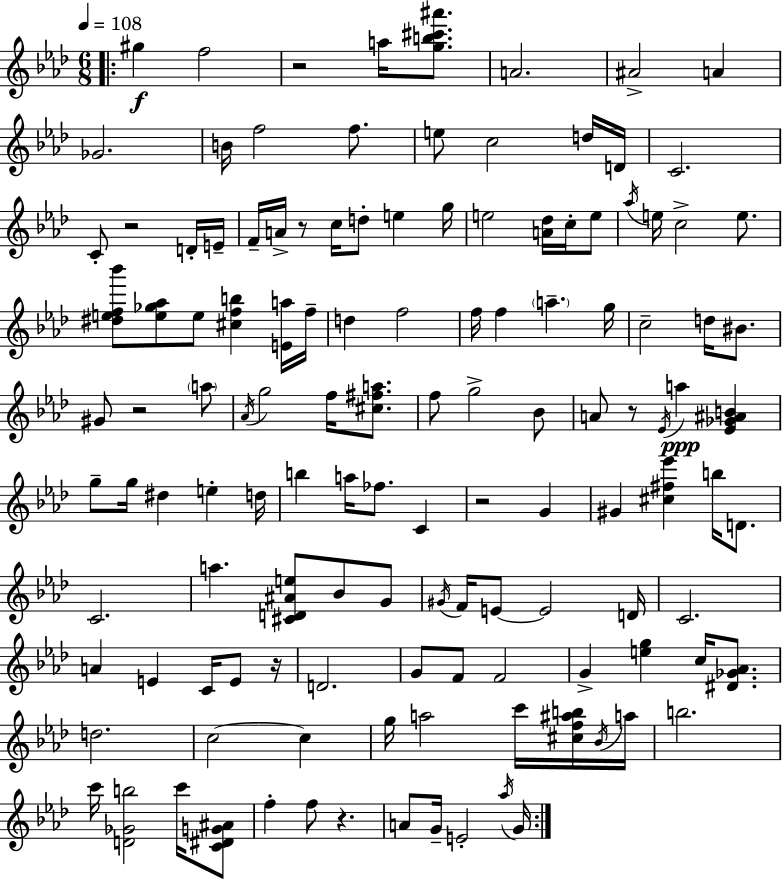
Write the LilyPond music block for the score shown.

{
  \clef treble
  \numericTimeSignature
  \time 6/8
  \key f \minor
  \tempo 4 = 108
  \repeat volta 2 { \bar ".|:" gis''4\f f''2 | r2 a''16 <g'' b'' cis''' ais'''>8. | a'2. | ais'2-> a'4 | \break ges'2. | b'16 f''2 f''8. | e''8 c''2 d''16 d'16 | c'2. | \break c'8-. r2 d'16-. e'16-- | f'16-- a'16-> r8 c''16 d''8-. e''4 g''16 | e''2 <a' des''>16 c''16-. e''8 | \acciaccatura { aes''16 } e''16 c''2-> e''8. | \break <dis'' e'' f'' bes'''>8 <e'' ges'' aes''>8 e''8 <cis'' f'' b''>4 <e' a''>16 f''16-- | d''4 f''2 | f''16 f''4 \parenthesize a''4.-- g''16 | c''2-- d''16 bis'8. | \break gis'8 r2 \parenthesize a''8 | \acciaccatura { aes'16 } g''2 f''16 <cis'' fis'' a''>8. | f''8 g''2-> bes'8 | a'8 r8 \acciaccatura { ees'16 }\ppp a''4 <ees' ges' ais' b'>4 | \break g''8-- g''16 dis''4 e''4-. d''16 | b''4 a''16 fes''8. c'4 | r2 g'4 | gis'4 <cis'' fis'' ees'''>4 b''16 d'8. | \break c'2. | a''4. <cis' d' ais' e''>8 bes'8 g'8 | \acciaccatura { gis'16 } f'16 e'8~ e'2 d'16 | c'2. | \break a'4 e'4 c'16 e'8 r16 | d'2. | g'8 f'8 f'2 | g'4-> <e'' g''>4 c''16 <dis' ges' aes'>8. | \break d''2. | c''2~ c''4 | g''16 a''2 c'''16 <cis'' f'' ais'' b''>16 \acciaccatura { bes'16 } a''16 | b''2. | \break c'''16 <d' ges' b''>2 c'''16 <c' dis' g' ais'>8 | f''4-. f''8 r4. | a'8 g'16-- e'2-. \acciaccatura { aes''16 } g'16 | }
}